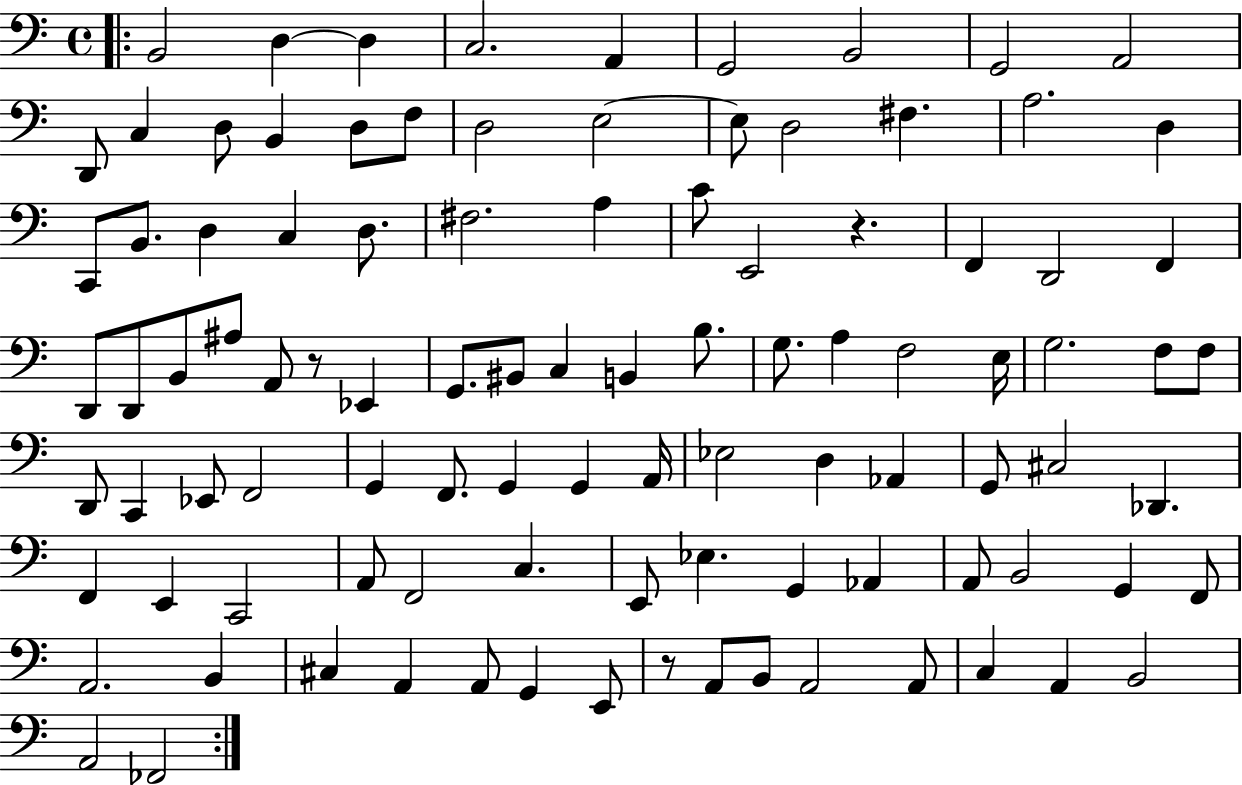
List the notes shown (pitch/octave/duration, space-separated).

B2/h D3/q D3/q C3/h. A2/q G2/h B2/h G2/h A2/h D2/e C3/q D3/e B2/q D3/e F3/e D3/h E3/h E3/e D3/h F#3/q. A3/h. D3/q C2/e B2/e. D3/q C3/q D3/e. F#3/h. A3/q C4/e E2/h R/q. F2/q D2/h F2/q D2/e D2/e B2/e A#3/e A2/e R/e Eb2/q G2/e. B#2/e C3/q B2/q B3/e. G3/e. A3/q F3/h E3/s G3/h. F3/e F3/e D2/e C2/q Eb2/e F2/h G2/q F2/e. G2/q G2/q A2/s Eb3/h D3/q Ab2/q G2/e C#3/h Db2/q. F2/q E2/q C2/h A2/e F2/h C3/q. E2/e Eb3/q. G2/q Ab2/q A2/e B2/h G2/q F2/e A2/h. B2/q C#3/q A2/q A2/e G2/q E2/e R/e A2/e B2/e A2/h A2/e C3/q A2/q B2/h A2/h Fb2/h